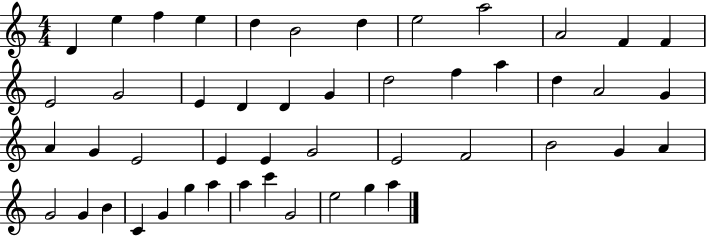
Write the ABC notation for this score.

X:1
T:
M:4/4
L:1/8
K:C
D2 e2 f2 e2 | d2 B4 d2 | e4 a4 | A4 F2 F2 |
E4 G4 | E2 D2 D2 G2 | d4 f2 a2 | d2 A4 G2 |
A2 G2 E4 | E2 E2 G4 | E4 F4 | B4 G2 A2 |
G4 G2 B2 | C2 G2 g2 a2 | a2 c'2 G4 | e4 g2 a2 |]